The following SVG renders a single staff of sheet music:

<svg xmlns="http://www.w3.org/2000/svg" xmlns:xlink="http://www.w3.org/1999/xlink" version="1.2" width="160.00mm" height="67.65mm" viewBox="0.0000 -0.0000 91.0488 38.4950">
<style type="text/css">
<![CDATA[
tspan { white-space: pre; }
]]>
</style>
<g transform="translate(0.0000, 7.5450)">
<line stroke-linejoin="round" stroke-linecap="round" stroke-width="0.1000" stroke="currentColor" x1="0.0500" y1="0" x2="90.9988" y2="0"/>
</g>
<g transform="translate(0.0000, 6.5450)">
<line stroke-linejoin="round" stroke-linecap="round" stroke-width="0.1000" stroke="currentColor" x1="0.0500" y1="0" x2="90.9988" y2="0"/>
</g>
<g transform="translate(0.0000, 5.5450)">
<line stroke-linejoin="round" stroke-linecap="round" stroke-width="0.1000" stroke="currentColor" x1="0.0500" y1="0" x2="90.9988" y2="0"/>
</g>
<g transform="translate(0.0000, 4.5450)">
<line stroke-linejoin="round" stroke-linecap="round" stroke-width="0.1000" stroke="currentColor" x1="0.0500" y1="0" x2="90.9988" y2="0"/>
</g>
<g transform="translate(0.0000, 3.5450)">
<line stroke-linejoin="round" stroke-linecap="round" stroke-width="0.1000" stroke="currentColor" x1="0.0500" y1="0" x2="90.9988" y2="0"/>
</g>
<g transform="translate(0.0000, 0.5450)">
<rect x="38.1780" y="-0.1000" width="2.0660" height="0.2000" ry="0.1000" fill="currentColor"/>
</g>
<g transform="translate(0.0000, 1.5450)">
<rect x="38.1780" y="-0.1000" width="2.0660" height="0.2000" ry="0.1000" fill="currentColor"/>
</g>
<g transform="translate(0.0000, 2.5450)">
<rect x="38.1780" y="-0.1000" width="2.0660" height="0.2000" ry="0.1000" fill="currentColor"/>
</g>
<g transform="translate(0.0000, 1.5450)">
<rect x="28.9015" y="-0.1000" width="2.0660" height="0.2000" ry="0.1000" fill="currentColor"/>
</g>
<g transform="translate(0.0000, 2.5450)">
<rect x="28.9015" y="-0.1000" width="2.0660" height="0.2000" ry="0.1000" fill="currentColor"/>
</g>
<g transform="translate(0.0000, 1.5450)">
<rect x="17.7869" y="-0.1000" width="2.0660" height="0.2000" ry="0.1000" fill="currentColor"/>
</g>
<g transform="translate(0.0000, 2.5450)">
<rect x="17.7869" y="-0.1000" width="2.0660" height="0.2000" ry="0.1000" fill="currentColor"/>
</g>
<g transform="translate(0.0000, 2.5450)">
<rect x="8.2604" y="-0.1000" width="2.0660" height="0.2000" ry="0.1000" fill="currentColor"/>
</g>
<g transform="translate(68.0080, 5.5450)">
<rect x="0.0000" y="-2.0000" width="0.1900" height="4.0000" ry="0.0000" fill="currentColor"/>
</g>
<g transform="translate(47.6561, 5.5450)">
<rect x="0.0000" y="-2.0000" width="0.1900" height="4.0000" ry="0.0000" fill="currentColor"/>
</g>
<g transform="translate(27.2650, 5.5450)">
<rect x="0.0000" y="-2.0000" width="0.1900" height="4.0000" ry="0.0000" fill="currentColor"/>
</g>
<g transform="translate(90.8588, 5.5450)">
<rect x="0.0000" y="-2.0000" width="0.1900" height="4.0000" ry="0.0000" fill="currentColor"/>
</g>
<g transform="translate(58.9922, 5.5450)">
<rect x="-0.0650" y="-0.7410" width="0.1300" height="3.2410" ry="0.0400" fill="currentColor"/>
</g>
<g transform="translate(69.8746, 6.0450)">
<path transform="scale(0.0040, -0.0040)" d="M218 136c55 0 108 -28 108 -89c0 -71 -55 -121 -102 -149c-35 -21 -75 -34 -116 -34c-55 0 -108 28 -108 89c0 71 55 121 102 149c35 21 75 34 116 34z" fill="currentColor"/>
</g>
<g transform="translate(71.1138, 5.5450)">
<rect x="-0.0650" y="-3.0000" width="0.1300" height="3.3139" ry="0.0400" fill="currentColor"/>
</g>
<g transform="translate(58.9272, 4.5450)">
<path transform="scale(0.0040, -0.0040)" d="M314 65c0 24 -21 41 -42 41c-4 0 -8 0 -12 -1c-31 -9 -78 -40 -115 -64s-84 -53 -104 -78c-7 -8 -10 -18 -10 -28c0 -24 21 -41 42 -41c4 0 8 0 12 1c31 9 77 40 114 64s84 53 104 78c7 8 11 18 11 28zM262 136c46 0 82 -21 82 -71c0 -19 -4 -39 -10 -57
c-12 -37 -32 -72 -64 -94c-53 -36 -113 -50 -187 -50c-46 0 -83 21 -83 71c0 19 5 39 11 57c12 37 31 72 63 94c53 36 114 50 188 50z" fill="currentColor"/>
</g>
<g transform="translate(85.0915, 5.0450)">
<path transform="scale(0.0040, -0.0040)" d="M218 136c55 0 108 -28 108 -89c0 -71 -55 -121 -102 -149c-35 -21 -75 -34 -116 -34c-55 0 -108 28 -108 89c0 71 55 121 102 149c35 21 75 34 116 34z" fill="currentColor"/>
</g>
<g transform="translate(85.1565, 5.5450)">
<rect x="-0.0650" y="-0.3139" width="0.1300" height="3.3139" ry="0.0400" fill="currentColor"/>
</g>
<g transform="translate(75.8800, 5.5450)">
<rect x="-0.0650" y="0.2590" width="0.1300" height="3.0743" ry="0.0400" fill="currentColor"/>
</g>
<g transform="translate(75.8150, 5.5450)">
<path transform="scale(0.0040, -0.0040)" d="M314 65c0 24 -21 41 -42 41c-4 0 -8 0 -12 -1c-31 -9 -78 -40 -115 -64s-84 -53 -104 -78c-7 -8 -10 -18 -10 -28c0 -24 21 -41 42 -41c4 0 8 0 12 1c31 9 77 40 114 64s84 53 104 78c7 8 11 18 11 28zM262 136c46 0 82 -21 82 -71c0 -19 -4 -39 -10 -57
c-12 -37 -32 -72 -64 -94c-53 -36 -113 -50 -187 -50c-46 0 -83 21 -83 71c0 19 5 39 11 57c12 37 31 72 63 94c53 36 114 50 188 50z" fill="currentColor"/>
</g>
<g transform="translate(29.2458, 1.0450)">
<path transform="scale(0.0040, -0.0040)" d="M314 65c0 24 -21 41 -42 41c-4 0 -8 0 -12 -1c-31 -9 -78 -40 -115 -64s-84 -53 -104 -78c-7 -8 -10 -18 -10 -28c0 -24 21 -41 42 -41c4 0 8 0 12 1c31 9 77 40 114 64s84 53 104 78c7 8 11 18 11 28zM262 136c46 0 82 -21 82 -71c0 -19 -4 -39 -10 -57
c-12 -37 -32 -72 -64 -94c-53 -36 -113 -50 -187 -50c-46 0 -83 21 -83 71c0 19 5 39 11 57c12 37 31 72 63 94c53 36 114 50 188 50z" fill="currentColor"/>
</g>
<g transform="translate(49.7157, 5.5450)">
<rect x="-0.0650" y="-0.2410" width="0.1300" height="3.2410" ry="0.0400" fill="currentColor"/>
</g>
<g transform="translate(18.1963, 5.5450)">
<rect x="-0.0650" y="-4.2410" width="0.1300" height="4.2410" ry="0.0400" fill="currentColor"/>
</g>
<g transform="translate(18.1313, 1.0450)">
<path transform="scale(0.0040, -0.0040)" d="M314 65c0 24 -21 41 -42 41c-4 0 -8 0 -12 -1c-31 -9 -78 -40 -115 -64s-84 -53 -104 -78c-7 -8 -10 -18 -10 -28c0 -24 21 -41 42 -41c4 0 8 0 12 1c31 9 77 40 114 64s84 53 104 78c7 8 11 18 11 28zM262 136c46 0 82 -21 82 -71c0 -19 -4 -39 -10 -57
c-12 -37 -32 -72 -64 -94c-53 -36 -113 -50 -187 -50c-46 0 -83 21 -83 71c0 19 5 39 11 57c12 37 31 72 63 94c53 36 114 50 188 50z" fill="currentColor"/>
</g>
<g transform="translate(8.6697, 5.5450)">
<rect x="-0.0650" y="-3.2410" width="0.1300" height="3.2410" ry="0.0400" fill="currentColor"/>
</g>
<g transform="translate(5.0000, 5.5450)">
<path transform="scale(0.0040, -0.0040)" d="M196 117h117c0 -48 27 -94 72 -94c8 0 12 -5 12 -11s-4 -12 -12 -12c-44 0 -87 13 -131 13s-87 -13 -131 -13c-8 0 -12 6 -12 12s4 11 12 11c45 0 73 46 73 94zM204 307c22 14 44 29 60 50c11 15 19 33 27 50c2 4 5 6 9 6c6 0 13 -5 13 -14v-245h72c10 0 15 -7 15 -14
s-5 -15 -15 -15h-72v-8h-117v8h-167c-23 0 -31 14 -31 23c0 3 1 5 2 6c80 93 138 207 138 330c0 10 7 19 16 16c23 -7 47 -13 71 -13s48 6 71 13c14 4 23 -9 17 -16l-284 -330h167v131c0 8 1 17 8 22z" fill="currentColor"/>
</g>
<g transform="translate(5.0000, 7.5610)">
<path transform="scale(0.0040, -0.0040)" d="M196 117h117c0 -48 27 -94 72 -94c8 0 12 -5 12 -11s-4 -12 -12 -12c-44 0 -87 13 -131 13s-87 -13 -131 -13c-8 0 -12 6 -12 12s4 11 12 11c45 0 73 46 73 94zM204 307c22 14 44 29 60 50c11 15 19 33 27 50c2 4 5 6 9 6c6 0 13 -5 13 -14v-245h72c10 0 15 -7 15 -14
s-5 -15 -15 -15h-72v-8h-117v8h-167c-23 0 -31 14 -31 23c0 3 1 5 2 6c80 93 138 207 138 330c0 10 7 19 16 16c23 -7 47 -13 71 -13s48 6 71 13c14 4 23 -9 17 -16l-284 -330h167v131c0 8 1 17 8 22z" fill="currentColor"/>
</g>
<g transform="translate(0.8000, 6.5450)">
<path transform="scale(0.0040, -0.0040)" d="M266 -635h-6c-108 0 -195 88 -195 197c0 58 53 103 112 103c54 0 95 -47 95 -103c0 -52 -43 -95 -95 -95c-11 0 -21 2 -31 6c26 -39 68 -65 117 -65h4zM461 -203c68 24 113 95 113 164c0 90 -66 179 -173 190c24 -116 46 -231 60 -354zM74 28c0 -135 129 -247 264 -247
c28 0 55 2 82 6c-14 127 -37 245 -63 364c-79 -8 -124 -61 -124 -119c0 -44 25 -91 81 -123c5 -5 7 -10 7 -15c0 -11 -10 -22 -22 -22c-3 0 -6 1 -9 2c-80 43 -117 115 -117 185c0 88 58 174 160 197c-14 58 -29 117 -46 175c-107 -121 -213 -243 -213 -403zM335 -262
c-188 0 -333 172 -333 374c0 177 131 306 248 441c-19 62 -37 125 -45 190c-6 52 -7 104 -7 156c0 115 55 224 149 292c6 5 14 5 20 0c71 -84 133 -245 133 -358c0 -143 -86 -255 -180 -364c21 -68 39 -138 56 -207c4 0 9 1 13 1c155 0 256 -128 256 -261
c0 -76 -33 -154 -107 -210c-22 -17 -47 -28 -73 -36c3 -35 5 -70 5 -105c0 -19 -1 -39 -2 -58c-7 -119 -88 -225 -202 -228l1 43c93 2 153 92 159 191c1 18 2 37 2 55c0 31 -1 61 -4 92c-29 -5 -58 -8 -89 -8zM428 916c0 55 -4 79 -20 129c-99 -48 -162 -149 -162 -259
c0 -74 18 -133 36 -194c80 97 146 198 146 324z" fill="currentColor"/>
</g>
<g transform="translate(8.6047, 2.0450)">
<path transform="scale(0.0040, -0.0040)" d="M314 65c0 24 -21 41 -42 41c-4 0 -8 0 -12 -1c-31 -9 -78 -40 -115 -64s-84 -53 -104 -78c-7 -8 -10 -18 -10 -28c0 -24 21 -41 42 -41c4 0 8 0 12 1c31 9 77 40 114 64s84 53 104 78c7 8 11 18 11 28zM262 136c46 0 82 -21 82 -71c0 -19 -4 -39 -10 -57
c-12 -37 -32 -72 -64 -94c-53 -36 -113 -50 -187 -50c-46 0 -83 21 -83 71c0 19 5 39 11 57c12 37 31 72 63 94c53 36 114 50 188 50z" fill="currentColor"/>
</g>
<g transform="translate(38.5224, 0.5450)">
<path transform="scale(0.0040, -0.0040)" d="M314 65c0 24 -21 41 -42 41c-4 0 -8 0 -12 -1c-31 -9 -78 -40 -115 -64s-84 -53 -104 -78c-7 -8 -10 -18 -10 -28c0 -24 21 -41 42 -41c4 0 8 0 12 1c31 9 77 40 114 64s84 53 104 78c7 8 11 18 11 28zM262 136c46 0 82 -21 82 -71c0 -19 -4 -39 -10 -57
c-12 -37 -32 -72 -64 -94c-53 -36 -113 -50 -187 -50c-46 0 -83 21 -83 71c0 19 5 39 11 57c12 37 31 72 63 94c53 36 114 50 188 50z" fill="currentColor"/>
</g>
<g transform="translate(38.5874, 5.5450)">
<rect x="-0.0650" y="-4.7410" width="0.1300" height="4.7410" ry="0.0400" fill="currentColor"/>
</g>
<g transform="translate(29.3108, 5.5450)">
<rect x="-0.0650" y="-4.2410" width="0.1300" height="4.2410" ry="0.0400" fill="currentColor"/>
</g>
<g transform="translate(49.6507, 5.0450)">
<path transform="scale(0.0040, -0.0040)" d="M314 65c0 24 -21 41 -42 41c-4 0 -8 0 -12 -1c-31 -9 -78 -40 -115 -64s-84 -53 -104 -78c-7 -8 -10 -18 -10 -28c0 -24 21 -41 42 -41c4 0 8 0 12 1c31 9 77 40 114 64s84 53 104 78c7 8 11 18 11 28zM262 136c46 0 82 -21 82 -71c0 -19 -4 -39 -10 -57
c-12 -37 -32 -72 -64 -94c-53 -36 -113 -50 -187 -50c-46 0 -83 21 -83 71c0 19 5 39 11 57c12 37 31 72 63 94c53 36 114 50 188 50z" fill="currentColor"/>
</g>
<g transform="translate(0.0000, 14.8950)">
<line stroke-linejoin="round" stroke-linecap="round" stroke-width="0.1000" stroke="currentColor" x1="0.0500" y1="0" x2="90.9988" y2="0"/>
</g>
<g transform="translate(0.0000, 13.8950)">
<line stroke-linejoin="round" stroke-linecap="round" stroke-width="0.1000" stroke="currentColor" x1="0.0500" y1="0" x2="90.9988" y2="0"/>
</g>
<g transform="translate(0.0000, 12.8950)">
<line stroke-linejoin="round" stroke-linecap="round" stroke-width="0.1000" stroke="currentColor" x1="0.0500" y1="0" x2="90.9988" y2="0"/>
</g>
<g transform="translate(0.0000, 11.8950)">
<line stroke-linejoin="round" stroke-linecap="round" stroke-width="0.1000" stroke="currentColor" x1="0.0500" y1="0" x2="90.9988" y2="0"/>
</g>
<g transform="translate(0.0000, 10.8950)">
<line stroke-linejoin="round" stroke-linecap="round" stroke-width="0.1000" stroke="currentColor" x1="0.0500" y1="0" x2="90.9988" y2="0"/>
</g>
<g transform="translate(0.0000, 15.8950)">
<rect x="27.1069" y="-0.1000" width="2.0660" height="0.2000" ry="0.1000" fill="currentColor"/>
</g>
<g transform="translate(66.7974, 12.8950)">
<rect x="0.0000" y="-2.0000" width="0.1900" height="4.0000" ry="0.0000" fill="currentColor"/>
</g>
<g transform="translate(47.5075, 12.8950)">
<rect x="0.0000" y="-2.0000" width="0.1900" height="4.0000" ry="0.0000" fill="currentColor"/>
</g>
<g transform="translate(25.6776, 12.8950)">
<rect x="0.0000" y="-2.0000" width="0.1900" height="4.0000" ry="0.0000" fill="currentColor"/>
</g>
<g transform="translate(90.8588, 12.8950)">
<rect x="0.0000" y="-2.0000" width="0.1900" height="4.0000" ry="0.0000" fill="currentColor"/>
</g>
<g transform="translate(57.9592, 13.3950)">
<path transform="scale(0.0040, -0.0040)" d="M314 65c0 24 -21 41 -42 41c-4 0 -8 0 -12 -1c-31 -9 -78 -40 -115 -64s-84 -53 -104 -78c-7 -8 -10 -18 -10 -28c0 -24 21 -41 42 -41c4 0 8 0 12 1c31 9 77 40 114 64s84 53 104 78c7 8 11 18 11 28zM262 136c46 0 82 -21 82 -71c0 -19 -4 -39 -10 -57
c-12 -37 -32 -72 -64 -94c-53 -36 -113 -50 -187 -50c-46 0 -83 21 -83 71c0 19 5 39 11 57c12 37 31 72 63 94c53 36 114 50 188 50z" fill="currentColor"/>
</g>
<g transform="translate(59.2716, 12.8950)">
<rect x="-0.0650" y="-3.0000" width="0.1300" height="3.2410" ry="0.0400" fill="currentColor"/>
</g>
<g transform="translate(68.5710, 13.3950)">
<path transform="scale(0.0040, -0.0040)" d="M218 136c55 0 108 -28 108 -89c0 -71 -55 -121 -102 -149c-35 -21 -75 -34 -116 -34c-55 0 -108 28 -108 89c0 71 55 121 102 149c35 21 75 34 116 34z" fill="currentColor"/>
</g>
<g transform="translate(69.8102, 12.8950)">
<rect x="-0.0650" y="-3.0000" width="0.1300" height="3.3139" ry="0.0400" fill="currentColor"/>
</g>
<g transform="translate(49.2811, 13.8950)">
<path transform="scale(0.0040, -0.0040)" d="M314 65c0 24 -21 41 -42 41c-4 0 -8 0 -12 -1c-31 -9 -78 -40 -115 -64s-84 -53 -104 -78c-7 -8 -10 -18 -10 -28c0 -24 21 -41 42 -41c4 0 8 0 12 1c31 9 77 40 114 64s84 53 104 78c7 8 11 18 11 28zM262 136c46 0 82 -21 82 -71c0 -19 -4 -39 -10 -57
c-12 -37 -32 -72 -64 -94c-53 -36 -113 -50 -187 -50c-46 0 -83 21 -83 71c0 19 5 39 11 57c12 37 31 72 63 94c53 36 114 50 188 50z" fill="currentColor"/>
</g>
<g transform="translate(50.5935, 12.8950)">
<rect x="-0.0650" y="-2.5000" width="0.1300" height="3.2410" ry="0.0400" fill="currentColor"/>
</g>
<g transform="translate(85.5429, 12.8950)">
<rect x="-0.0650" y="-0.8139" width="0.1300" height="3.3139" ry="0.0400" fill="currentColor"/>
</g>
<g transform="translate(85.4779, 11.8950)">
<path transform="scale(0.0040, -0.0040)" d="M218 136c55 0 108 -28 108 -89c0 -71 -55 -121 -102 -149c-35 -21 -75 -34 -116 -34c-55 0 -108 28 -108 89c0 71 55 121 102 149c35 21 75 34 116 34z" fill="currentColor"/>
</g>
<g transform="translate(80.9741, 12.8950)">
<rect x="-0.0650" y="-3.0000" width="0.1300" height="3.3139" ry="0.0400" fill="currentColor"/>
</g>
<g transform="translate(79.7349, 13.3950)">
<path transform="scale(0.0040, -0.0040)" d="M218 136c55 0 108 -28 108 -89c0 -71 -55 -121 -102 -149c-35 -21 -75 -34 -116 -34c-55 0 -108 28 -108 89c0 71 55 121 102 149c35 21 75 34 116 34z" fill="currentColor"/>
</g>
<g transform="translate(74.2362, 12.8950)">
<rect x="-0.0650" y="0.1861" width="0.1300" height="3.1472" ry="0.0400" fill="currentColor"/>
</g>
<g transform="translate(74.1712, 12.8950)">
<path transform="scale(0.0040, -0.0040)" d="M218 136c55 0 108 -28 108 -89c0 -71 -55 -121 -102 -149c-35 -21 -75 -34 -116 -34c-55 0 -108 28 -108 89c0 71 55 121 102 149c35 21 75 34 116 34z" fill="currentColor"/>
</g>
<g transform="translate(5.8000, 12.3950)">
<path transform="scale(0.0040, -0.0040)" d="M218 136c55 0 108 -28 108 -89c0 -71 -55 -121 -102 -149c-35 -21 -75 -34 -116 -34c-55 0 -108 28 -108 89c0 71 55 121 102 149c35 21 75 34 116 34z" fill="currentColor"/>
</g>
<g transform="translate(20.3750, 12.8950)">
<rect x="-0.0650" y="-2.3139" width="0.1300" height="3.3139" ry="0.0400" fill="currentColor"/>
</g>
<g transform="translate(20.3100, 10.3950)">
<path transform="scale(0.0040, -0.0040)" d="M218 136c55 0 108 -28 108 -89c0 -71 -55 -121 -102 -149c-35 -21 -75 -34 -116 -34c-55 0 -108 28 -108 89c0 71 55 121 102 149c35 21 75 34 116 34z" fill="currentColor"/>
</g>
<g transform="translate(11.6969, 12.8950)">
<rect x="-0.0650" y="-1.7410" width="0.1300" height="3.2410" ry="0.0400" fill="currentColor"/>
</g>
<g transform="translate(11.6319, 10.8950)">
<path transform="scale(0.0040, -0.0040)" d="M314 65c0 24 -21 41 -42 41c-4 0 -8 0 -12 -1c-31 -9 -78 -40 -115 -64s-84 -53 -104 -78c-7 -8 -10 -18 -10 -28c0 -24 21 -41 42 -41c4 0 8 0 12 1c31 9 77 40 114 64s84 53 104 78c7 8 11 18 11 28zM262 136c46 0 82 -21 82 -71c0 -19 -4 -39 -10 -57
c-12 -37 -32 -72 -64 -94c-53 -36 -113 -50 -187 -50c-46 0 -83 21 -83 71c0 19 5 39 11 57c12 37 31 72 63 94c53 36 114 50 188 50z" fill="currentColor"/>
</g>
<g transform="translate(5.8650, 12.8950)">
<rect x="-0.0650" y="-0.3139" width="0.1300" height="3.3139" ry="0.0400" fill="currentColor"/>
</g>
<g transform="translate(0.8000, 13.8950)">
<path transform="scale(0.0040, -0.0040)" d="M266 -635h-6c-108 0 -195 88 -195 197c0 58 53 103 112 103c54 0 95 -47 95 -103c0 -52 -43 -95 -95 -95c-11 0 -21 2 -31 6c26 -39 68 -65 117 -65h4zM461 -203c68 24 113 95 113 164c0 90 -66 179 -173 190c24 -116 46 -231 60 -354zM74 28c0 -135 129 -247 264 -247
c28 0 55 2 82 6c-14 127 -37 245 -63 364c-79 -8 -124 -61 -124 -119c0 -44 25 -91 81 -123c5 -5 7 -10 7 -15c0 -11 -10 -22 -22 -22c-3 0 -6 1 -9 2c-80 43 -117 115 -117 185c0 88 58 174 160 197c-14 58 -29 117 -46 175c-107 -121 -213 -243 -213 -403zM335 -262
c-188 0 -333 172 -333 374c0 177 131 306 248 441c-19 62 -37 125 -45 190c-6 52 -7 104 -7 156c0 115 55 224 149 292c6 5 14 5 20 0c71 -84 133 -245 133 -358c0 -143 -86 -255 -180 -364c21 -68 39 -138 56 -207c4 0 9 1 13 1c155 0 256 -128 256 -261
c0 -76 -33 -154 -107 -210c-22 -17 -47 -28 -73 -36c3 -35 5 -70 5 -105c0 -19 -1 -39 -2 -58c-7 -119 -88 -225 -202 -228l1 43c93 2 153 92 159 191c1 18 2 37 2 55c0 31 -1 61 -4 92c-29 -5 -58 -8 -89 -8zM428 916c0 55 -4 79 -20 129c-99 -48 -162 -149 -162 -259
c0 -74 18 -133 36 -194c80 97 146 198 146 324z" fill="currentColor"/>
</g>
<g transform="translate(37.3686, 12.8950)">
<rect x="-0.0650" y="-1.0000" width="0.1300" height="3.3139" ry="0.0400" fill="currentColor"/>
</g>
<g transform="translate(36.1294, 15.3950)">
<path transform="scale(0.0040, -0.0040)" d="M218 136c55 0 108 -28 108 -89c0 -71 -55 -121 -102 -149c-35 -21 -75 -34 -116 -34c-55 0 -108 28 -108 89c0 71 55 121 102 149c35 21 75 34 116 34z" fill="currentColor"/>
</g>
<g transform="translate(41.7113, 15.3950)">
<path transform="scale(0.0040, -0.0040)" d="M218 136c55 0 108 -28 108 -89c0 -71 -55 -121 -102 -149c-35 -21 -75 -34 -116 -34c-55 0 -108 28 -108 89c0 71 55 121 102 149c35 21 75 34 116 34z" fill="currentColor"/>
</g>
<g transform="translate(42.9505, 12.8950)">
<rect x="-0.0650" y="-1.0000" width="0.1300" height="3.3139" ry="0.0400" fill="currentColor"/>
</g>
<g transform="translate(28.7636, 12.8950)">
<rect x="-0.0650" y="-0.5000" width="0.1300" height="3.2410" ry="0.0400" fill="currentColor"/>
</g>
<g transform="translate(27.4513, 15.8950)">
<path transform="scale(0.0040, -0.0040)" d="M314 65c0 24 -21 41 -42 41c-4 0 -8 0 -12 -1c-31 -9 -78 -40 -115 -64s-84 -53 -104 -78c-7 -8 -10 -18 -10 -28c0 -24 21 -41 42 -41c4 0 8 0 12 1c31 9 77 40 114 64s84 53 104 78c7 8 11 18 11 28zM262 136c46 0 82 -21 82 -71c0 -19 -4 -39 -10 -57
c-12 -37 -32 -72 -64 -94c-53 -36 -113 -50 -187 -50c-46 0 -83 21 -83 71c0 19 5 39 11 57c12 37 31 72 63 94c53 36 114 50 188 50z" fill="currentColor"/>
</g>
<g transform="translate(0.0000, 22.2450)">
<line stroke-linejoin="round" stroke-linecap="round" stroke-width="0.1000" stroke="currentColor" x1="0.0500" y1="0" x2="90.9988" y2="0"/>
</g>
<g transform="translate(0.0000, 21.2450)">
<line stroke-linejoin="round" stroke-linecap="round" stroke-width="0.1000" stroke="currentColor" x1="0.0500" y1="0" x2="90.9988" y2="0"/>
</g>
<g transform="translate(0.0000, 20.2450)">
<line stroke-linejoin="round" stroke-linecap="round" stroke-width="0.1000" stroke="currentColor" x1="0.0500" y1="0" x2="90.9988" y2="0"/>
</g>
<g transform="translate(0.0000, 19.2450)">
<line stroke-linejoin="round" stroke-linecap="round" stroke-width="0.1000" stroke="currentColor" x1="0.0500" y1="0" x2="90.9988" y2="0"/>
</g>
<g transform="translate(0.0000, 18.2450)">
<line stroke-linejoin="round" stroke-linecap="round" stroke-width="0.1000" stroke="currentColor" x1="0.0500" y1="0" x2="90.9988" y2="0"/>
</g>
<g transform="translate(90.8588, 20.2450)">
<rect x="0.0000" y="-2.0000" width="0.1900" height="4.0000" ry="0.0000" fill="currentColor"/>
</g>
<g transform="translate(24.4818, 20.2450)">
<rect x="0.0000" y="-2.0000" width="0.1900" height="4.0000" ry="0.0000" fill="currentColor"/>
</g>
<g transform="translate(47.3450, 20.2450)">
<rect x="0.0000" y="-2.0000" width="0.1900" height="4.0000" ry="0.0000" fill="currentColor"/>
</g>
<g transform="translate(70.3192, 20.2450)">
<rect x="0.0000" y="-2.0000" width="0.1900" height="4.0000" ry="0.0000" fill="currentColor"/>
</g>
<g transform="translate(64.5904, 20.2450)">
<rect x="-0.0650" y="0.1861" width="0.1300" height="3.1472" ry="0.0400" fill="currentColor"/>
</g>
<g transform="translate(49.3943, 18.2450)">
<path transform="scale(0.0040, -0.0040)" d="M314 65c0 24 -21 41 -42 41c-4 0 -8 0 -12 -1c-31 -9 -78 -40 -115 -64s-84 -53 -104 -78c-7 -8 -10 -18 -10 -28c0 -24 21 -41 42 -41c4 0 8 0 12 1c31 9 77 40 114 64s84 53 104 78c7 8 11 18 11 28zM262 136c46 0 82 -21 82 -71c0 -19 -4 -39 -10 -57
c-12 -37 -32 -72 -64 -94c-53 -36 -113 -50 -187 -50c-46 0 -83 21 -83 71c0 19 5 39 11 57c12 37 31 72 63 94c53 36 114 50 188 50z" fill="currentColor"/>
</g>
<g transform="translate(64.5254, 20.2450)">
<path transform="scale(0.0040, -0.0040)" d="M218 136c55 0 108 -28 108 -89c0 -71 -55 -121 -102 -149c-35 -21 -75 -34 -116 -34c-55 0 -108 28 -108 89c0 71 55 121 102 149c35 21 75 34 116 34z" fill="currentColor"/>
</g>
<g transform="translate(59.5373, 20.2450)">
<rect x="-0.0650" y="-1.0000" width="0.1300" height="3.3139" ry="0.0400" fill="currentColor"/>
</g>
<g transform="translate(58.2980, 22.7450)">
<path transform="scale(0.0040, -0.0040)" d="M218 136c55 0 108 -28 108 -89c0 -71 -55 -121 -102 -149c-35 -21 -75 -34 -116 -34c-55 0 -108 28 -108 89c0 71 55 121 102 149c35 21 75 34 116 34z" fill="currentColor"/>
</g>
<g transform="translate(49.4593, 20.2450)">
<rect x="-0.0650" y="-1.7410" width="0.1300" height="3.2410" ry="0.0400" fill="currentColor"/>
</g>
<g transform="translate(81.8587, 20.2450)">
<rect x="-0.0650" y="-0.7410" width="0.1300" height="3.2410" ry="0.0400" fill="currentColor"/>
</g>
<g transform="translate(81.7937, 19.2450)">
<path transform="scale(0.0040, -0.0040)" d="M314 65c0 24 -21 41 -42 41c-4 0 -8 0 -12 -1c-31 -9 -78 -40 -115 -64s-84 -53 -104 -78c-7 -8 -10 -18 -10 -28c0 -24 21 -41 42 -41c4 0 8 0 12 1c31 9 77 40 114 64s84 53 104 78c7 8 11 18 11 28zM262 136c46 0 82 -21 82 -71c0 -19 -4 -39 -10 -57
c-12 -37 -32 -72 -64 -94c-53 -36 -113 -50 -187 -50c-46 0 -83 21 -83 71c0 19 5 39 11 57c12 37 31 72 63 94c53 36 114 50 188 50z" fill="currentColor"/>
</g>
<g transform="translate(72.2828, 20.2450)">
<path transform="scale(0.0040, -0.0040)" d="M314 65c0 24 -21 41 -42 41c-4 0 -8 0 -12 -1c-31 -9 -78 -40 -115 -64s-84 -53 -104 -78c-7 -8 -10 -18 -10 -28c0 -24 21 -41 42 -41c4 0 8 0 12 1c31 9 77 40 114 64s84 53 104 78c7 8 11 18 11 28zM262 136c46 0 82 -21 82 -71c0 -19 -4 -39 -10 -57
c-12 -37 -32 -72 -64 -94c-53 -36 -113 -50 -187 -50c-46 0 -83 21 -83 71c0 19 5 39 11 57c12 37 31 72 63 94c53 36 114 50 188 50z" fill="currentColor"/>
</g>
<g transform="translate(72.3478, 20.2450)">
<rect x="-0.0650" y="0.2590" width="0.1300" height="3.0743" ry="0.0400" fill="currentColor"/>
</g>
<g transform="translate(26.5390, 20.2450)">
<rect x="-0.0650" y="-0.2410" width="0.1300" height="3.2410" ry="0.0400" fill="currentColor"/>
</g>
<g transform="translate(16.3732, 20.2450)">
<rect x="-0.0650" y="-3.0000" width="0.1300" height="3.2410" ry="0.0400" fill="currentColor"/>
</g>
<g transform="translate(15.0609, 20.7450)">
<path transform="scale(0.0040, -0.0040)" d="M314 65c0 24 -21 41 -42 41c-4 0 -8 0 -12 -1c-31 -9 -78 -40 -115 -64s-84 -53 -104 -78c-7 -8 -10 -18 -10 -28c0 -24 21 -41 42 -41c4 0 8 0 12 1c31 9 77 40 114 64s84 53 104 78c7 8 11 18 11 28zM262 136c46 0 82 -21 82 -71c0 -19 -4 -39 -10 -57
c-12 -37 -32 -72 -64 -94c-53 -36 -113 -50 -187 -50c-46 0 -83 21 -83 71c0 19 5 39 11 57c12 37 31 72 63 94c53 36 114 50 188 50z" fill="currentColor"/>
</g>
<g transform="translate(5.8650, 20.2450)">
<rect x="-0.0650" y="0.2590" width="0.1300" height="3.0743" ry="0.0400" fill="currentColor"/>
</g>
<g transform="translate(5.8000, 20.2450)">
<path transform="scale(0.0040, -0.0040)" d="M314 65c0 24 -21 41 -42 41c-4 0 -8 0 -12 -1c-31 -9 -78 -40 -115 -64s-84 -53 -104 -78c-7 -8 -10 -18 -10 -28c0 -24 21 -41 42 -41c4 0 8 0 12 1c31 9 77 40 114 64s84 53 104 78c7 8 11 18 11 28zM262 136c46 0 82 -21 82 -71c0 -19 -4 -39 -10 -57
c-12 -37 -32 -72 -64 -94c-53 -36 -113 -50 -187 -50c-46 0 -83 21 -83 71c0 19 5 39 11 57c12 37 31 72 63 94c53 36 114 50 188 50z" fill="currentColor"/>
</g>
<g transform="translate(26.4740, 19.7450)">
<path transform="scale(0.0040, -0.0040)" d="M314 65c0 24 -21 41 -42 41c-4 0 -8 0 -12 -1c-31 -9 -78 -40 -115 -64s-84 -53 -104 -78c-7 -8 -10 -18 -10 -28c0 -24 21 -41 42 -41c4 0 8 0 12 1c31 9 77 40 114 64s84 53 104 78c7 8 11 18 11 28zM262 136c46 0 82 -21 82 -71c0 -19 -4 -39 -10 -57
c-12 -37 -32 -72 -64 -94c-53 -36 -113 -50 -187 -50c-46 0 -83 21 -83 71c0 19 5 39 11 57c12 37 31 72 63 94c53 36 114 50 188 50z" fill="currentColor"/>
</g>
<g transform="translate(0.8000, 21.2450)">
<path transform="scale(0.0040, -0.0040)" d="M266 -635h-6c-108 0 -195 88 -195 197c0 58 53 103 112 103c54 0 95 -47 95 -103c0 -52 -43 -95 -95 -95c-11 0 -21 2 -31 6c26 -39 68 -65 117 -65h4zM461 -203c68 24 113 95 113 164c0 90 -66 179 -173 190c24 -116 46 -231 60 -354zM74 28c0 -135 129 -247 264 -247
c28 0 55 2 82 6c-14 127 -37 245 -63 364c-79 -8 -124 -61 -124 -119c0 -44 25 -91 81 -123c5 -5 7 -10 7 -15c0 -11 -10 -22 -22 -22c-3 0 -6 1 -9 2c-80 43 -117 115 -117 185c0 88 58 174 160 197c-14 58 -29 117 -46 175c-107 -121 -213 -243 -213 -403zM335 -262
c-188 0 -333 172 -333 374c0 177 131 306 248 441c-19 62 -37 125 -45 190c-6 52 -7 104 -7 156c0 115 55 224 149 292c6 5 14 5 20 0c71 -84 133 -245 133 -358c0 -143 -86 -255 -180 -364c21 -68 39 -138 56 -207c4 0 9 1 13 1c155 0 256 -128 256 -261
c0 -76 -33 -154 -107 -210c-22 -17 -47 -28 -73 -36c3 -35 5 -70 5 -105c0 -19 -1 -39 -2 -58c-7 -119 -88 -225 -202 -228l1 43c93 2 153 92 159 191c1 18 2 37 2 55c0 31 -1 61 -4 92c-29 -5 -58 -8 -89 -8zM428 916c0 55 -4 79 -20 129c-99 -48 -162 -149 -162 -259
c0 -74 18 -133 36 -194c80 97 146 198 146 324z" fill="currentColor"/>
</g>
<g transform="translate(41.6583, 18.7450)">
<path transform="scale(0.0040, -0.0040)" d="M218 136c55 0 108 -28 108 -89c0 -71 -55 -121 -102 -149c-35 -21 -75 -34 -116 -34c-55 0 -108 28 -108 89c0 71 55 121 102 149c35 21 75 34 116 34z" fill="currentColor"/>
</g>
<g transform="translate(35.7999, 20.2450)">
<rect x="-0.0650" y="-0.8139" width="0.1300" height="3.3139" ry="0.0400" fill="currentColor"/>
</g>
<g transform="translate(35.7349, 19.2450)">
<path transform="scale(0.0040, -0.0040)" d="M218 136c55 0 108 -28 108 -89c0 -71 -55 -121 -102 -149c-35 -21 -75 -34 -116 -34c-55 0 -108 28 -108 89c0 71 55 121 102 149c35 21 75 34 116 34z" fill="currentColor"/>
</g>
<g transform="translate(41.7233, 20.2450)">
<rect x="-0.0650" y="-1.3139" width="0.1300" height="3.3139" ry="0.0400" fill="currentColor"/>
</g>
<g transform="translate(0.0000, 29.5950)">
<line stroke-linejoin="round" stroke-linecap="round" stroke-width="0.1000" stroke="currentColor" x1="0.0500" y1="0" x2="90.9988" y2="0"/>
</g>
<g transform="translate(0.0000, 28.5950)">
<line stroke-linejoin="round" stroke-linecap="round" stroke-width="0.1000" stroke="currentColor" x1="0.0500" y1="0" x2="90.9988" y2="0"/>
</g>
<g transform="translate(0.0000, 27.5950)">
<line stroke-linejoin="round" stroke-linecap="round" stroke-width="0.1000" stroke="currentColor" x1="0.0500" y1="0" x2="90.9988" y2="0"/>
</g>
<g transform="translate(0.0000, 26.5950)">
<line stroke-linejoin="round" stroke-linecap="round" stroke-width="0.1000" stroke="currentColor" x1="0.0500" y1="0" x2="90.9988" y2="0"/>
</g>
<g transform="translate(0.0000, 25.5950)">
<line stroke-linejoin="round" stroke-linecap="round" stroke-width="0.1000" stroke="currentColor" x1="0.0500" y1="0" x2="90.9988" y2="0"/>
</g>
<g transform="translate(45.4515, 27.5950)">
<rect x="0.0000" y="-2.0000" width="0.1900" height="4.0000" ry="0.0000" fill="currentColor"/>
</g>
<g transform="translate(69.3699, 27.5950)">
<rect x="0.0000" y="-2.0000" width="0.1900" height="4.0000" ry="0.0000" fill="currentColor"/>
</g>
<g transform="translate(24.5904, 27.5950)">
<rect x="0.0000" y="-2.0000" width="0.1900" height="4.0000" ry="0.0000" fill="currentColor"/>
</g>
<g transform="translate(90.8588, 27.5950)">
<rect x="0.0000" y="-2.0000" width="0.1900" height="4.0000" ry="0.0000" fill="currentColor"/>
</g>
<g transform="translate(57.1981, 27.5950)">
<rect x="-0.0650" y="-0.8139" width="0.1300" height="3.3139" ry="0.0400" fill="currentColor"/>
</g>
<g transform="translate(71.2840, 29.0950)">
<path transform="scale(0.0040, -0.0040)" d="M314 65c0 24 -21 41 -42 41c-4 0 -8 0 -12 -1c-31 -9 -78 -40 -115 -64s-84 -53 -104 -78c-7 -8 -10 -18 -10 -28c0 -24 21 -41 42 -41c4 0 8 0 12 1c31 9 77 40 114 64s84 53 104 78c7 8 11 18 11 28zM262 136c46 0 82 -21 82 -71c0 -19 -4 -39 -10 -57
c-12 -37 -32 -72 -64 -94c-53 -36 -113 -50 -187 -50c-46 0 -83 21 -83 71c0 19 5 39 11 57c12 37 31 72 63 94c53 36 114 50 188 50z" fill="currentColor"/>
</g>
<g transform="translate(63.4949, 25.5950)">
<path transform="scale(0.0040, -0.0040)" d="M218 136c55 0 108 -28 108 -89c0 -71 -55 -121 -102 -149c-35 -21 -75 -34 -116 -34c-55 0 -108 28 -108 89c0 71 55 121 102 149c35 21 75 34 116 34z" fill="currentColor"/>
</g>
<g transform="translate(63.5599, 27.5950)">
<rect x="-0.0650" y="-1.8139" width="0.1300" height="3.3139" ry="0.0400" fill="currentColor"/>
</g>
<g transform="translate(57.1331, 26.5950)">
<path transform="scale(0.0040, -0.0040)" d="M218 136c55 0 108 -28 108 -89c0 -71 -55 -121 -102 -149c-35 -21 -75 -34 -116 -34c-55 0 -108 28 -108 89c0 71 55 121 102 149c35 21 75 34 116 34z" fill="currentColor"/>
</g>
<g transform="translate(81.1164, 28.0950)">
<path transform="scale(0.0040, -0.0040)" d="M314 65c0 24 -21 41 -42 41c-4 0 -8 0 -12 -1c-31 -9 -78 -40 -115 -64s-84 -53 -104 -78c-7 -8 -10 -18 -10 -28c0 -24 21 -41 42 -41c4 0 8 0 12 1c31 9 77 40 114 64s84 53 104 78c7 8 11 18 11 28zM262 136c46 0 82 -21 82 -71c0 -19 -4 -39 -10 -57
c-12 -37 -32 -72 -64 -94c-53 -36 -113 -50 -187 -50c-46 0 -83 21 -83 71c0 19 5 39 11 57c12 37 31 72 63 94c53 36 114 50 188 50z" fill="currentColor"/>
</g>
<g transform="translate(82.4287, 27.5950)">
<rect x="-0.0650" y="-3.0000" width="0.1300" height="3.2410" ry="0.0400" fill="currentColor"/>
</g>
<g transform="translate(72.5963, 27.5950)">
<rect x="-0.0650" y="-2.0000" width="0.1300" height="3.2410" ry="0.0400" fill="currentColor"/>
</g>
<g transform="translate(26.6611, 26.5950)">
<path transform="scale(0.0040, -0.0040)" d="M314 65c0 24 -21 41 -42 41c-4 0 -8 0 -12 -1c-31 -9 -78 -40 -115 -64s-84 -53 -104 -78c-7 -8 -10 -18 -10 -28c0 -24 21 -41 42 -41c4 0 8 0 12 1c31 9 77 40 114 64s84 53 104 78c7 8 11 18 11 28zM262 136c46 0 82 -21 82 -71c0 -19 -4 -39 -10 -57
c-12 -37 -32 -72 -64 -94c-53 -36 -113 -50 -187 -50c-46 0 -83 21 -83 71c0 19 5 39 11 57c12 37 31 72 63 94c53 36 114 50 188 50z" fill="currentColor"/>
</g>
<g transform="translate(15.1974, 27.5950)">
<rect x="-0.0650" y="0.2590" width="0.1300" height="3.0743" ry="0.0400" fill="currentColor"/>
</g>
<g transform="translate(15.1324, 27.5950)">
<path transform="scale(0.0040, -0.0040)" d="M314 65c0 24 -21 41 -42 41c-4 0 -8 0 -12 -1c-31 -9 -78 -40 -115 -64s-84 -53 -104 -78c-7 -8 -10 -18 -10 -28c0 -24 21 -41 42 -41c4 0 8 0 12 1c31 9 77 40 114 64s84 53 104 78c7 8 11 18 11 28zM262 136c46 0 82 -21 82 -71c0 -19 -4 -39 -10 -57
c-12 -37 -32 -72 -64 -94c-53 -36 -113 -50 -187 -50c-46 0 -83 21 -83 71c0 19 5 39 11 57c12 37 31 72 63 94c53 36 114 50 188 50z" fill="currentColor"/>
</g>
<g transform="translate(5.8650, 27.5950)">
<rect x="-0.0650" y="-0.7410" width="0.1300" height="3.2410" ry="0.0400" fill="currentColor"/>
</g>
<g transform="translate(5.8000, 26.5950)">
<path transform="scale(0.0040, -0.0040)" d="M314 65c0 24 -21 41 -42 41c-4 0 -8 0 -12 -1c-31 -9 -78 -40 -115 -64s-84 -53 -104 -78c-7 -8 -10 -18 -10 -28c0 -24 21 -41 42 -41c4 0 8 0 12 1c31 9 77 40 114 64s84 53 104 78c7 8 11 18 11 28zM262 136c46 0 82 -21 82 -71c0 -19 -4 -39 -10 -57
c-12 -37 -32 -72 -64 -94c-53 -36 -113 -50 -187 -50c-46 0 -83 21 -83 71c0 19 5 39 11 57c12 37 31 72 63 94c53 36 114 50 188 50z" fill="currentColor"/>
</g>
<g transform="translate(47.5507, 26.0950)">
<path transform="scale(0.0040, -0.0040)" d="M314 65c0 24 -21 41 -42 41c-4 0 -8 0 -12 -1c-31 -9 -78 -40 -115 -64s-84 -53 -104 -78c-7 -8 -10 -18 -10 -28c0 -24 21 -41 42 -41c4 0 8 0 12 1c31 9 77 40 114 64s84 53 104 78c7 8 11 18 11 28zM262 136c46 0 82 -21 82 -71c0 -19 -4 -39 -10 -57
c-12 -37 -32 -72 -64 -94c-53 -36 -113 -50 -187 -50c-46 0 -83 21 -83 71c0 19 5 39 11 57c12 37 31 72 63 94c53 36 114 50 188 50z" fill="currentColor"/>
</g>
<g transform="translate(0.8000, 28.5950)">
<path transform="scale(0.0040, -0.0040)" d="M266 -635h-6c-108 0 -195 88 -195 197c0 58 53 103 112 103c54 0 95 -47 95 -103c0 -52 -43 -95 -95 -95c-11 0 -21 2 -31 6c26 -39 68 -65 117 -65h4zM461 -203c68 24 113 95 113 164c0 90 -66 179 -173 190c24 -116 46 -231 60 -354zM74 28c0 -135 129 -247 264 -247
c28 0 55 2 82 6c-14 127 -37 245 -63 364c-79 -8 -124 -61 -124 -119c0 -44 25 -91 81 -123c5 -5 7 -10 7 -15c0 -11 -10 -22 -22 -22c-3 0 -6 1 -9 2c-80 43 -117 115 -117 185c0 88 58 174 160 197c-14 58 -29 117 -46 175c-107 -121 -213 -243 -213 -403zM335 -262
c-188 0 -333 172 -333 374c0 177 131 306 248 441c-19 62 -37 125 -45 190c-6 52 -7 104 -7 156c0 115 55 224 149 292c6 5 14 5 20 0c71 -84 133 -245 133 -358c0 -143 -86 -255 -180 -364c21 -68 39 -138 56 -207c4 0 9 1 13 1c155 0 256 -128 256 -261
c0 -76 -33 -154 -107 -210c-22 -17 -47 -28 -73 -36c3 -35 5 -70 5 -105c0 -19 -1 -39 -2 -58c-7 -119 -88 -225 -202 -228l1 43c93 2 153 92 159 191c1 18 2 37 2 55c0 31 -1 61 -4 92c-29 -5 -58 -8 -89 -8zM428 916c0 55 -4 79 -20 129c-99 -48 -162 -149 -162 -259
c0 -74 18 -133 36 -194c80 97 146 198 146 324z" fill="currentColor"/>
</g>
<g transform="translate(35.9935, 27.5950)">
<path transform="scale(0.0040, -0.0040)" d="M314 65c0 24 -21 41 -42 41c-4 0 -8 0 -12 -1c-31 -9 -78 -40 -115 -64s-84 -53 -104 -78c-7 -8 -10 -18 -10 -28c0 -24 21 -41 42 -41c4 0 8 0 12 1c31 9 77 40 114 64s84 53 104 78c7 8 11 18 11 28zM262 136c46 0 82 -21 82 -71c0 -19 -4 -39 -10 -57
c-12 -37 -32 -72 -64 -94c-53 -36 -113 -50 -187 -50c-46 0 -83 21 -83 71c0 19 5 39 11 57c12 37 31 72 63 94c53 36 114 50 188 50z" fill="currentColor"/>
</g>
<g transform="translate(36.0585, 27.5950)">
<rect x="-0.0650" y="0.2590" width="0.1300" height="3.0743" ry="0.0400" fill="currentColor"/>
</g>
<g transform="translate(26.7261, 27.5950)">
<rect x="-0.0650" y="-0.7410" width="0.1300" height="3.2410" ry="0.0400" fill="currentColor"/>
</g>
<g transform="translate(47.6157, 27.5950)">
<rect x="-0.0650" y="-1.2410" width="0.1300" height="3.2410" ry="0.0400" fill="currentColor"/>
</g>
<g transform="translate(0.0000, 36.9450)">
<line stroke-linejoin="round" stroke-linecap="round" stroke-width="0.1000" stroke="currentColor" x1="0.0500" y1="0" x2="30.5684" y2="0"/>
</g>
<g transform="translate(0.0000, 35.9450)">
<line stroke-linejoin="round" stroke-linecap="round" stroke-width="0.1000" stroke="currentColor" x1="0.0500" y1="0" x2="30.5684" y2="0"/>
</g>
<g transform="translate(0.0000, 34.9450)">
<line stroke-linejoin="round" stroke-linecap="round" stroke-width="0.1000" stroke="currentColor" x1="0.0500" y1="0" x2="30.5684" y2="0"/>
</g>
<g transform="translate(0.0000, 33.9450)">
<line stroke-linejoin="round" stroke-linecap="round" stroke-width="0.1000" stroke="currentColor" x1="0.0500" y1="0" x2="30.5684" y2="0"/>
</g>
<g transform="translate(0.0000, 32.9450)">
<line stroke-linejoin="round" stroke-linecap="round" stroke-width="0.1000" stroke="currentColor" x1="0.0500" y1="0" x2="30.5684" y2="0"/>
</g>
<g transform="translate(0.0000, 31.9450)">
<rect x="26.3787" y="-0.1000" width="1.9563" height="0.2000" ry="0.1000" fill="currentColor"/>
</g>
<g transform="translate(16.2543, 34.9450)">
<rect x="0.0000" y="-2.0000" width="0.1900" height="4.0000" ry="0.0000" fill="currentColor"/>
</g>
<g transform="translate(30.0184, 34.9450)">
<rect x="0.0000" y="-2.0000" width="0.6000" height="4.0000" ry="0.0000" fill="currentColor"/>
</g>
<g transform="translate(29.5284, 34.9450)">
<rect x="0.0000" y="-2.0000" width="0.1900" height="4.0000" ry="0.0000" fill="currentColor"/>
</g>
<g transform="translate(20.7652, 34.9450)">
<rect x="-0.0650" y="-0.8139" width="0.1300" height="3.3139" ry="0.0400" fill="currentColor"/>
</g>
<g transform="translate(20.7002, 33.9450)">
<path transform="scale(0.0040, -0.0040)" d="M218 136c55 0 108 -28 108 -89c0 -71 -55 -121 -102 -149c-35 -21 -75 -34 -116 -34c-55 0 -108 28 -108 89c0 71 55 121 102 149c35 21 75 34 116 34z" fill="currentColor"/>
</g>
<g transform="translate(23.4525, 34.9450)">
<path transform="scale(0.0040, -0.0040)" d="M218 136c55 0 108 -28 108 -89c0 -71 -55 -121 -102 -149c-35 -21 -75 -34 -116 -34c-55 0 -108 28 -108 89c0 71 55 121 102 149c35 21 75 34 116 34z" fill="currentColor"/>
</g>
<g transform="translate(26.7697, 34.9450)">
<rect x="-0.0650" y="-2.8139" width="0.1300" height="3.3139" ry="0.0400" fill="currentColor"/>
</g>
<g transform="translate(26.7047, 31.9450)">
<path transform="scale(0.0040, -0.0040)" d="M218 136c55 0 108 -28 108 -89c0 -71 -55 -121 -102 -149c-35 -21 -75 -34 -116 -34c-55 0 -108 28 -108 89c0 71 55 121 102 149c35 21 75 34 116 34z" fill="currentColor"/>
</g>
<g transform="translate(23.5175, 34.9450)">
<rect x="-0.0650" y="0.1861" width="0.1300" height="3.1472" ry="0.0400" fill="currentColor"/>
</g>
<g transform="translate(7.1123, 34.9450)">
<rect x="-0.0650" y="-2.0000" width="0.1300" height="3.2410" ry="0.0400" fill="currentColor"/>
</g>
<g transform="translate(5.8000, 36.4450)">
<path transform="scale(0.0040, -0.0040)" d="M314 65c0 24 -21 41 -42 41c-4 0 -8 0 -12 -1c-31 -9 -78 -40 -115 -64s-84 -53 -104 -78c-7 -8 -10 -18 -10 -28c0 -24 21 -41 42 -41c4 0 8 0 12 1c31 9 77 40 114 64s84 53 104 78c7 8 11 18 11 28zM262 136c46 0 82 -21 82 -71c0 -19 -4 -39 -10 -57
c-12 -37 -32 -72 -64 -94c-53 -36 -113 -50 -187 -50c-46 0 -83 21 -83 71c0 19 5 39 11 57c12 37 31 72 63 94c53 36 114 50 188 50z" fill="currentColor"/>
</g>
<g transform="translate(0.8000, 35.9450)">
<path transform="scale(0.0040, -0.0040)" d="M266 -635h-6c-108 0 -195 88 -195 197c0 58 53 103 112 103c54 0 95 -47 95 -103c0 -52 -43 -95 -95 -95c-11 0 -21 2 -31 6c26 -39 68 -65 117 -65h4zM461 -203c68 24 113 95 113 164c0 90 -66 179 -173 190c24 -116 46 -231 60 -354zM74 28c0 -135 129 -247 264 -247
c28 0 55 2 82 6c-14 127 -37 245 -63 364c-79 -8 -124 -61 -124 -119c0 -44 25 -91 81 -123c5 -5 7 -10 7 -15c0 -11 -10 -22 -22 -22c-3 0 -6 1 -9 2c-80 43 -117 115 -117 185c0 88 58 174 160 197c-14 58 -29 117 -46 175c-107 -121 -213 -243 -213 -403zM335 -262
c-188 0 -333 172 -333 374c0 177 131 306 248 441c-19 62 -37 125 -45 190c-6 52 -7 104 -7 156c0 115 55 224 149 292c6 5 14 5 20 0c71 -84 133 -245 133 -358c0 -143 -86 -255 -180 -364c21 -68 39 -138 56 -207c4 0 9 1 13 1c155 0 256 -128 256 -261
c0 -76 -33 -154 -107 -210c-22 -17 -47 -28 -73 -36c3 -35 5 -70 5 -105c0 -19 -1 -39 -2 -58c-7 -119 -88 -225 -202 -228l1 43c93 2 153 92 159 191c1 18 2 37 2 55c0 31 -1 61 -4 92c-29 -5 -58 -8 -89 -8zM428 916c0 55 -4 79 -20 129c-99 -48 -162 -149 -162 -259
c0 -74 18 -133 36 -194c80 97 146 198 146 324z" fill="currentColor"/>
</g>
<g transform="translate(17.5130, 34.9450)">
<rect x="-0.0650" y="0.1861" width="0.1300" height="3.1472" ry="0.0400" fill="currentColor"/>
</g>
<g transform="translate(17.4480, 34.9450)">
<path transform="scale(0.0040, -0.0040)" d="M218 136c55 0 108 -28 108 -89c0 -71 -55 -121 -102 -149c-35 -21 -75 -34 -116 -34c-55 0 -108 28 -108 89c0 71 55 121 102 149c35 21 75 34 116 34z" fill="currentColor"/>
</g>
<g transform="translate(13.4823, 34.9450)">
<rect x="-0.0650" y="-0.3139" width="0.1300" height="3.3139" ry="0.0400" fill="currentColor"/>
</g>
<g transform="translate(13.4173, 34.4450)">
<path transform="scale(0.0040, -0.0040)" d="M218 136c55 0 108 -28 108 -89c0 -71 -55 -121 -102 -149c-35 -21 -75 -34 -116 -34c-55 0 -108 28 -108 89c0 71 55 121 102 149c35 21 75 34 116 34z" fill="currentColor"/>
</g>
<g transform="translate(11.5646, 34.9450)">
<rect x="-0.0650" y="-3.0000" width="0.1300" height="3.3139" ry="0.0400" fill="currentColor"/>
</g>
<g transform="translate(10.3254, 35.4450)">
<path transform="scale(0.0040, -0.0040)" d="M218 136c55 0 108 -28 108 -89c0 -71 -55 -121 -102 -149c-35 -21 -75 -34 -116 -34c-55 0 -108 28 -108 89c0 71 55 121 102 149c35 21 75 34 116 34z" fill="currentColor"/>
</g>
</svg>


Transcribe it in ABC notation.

X:1
T:
M:4/4
L:1/8
K:C
b4 d'4 | d'4 e'4 | c4 d4 | A2 B4 c2 |
c2 f4 g2 | C4 D2 D2 | G4 A4 | A2 B2 A2 d2 |
B4 A4 | c4 d2 e2 | f4 D2 B2 | B4 d4 |
d4 B4 | d4 B4 | e4 d2 f2 | F4 A4 |
F4 A2 c2 | B2 d2 B2 a2 |]